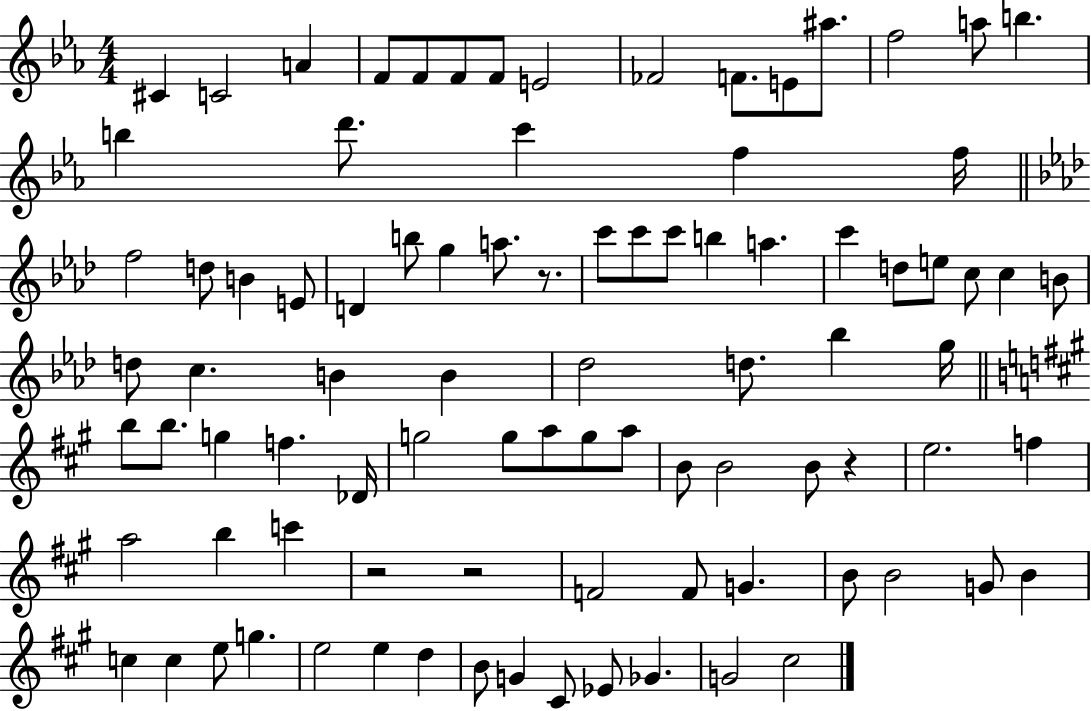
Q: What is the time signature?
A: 4/4